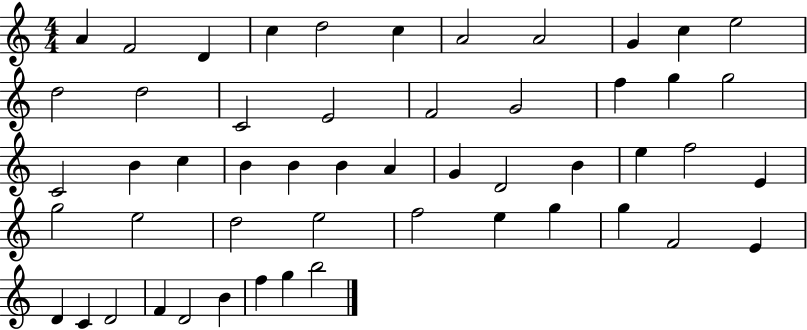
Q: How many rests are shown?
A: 0